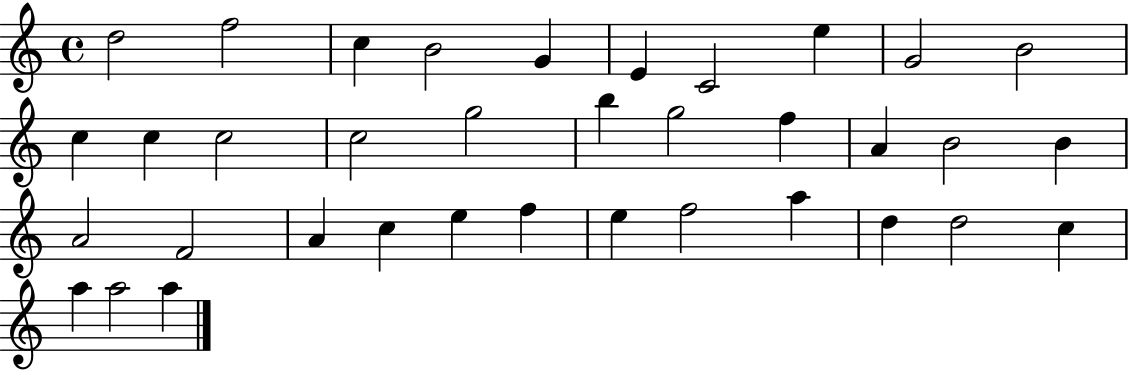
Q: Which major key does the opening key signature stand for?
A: C major